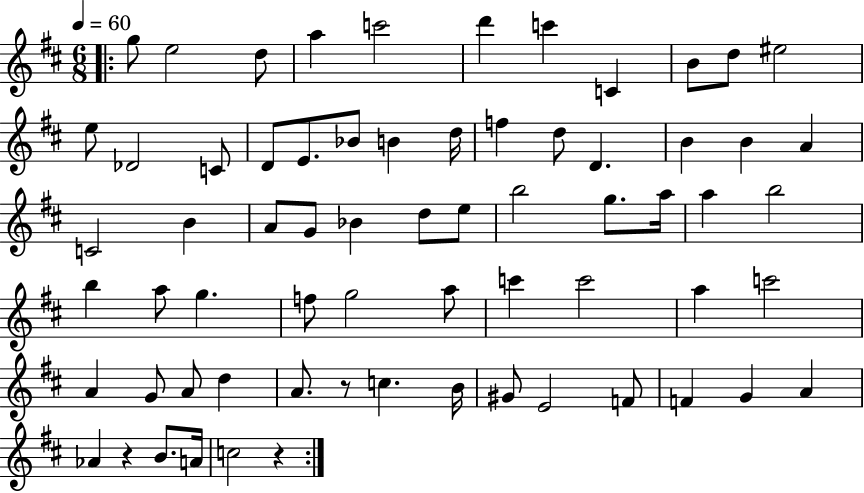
G5/e E5/h D5/e A5/q C6/h D6/q C6/q C4/q B4/e D5/e E#5/h E5/e Db4/h C4/e D4/e E4/e. Bb4/e B4/q D5/s F5/q D5/e D4/q. B4/q B4/q A4/q C4/h B4/q A4/e G4/e Bb4/q D5/e E5/e B5/h G5/e. A5/s A5/q B5/h B5/q A5/e G5/q. F5/e G5/h A5/e C6/q C6/h A5/q C6/h A4/q G4/e A4/e D5/q A4/e. R/e C5/q. B4/s G#4/e E4/h F4/e F4/q G4/q A4/q Ab4/q R/q B4/e. A4/s C5/h R/q